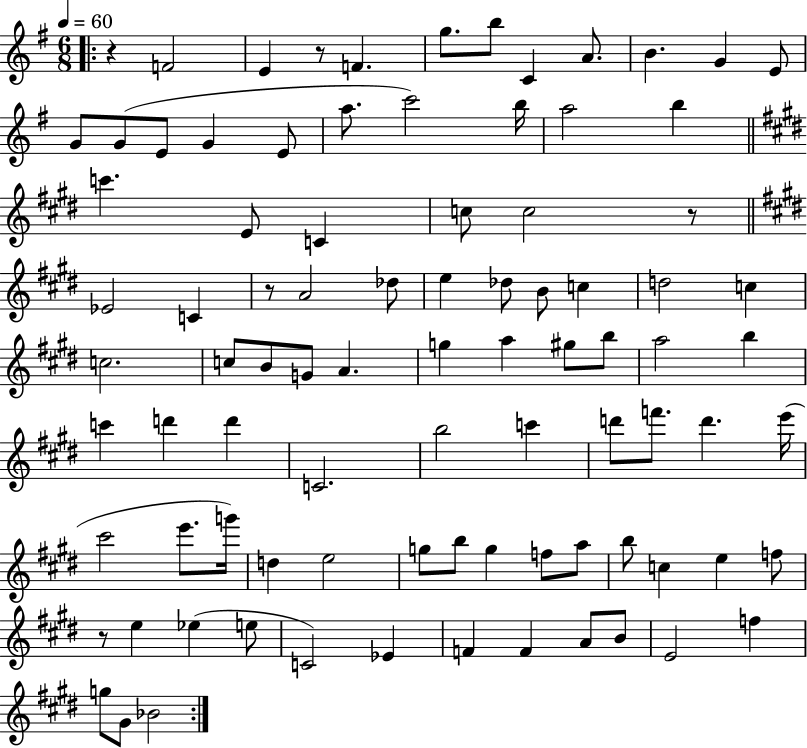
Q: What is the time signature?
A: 6/8